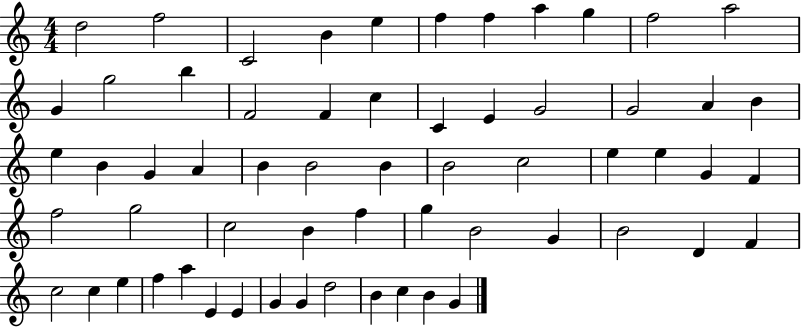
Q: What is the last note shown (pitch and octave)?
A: G4